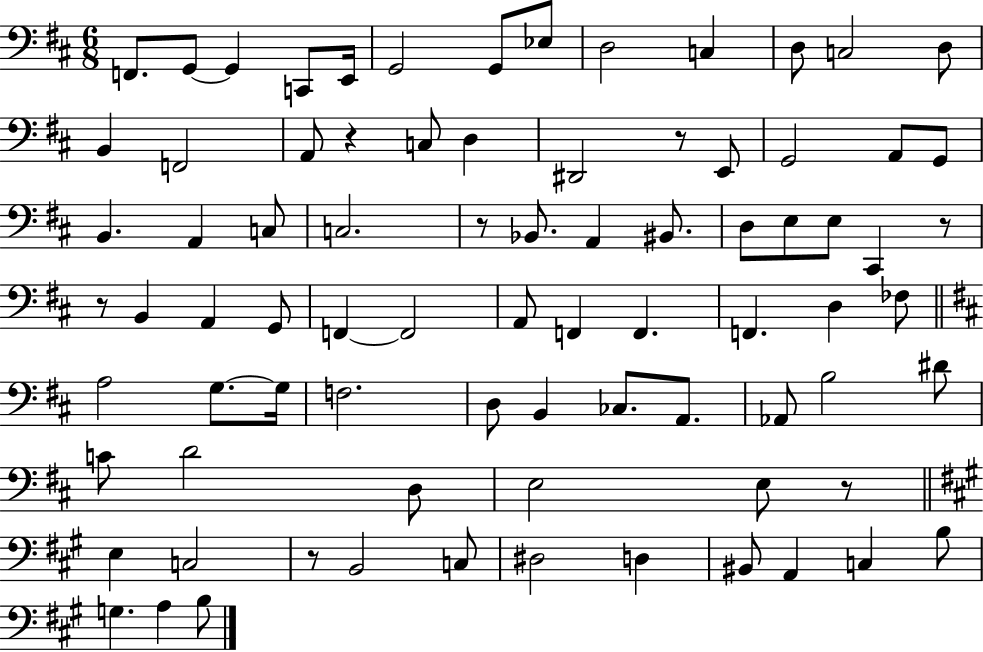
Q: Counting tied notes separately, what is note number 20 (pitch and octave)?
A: E2